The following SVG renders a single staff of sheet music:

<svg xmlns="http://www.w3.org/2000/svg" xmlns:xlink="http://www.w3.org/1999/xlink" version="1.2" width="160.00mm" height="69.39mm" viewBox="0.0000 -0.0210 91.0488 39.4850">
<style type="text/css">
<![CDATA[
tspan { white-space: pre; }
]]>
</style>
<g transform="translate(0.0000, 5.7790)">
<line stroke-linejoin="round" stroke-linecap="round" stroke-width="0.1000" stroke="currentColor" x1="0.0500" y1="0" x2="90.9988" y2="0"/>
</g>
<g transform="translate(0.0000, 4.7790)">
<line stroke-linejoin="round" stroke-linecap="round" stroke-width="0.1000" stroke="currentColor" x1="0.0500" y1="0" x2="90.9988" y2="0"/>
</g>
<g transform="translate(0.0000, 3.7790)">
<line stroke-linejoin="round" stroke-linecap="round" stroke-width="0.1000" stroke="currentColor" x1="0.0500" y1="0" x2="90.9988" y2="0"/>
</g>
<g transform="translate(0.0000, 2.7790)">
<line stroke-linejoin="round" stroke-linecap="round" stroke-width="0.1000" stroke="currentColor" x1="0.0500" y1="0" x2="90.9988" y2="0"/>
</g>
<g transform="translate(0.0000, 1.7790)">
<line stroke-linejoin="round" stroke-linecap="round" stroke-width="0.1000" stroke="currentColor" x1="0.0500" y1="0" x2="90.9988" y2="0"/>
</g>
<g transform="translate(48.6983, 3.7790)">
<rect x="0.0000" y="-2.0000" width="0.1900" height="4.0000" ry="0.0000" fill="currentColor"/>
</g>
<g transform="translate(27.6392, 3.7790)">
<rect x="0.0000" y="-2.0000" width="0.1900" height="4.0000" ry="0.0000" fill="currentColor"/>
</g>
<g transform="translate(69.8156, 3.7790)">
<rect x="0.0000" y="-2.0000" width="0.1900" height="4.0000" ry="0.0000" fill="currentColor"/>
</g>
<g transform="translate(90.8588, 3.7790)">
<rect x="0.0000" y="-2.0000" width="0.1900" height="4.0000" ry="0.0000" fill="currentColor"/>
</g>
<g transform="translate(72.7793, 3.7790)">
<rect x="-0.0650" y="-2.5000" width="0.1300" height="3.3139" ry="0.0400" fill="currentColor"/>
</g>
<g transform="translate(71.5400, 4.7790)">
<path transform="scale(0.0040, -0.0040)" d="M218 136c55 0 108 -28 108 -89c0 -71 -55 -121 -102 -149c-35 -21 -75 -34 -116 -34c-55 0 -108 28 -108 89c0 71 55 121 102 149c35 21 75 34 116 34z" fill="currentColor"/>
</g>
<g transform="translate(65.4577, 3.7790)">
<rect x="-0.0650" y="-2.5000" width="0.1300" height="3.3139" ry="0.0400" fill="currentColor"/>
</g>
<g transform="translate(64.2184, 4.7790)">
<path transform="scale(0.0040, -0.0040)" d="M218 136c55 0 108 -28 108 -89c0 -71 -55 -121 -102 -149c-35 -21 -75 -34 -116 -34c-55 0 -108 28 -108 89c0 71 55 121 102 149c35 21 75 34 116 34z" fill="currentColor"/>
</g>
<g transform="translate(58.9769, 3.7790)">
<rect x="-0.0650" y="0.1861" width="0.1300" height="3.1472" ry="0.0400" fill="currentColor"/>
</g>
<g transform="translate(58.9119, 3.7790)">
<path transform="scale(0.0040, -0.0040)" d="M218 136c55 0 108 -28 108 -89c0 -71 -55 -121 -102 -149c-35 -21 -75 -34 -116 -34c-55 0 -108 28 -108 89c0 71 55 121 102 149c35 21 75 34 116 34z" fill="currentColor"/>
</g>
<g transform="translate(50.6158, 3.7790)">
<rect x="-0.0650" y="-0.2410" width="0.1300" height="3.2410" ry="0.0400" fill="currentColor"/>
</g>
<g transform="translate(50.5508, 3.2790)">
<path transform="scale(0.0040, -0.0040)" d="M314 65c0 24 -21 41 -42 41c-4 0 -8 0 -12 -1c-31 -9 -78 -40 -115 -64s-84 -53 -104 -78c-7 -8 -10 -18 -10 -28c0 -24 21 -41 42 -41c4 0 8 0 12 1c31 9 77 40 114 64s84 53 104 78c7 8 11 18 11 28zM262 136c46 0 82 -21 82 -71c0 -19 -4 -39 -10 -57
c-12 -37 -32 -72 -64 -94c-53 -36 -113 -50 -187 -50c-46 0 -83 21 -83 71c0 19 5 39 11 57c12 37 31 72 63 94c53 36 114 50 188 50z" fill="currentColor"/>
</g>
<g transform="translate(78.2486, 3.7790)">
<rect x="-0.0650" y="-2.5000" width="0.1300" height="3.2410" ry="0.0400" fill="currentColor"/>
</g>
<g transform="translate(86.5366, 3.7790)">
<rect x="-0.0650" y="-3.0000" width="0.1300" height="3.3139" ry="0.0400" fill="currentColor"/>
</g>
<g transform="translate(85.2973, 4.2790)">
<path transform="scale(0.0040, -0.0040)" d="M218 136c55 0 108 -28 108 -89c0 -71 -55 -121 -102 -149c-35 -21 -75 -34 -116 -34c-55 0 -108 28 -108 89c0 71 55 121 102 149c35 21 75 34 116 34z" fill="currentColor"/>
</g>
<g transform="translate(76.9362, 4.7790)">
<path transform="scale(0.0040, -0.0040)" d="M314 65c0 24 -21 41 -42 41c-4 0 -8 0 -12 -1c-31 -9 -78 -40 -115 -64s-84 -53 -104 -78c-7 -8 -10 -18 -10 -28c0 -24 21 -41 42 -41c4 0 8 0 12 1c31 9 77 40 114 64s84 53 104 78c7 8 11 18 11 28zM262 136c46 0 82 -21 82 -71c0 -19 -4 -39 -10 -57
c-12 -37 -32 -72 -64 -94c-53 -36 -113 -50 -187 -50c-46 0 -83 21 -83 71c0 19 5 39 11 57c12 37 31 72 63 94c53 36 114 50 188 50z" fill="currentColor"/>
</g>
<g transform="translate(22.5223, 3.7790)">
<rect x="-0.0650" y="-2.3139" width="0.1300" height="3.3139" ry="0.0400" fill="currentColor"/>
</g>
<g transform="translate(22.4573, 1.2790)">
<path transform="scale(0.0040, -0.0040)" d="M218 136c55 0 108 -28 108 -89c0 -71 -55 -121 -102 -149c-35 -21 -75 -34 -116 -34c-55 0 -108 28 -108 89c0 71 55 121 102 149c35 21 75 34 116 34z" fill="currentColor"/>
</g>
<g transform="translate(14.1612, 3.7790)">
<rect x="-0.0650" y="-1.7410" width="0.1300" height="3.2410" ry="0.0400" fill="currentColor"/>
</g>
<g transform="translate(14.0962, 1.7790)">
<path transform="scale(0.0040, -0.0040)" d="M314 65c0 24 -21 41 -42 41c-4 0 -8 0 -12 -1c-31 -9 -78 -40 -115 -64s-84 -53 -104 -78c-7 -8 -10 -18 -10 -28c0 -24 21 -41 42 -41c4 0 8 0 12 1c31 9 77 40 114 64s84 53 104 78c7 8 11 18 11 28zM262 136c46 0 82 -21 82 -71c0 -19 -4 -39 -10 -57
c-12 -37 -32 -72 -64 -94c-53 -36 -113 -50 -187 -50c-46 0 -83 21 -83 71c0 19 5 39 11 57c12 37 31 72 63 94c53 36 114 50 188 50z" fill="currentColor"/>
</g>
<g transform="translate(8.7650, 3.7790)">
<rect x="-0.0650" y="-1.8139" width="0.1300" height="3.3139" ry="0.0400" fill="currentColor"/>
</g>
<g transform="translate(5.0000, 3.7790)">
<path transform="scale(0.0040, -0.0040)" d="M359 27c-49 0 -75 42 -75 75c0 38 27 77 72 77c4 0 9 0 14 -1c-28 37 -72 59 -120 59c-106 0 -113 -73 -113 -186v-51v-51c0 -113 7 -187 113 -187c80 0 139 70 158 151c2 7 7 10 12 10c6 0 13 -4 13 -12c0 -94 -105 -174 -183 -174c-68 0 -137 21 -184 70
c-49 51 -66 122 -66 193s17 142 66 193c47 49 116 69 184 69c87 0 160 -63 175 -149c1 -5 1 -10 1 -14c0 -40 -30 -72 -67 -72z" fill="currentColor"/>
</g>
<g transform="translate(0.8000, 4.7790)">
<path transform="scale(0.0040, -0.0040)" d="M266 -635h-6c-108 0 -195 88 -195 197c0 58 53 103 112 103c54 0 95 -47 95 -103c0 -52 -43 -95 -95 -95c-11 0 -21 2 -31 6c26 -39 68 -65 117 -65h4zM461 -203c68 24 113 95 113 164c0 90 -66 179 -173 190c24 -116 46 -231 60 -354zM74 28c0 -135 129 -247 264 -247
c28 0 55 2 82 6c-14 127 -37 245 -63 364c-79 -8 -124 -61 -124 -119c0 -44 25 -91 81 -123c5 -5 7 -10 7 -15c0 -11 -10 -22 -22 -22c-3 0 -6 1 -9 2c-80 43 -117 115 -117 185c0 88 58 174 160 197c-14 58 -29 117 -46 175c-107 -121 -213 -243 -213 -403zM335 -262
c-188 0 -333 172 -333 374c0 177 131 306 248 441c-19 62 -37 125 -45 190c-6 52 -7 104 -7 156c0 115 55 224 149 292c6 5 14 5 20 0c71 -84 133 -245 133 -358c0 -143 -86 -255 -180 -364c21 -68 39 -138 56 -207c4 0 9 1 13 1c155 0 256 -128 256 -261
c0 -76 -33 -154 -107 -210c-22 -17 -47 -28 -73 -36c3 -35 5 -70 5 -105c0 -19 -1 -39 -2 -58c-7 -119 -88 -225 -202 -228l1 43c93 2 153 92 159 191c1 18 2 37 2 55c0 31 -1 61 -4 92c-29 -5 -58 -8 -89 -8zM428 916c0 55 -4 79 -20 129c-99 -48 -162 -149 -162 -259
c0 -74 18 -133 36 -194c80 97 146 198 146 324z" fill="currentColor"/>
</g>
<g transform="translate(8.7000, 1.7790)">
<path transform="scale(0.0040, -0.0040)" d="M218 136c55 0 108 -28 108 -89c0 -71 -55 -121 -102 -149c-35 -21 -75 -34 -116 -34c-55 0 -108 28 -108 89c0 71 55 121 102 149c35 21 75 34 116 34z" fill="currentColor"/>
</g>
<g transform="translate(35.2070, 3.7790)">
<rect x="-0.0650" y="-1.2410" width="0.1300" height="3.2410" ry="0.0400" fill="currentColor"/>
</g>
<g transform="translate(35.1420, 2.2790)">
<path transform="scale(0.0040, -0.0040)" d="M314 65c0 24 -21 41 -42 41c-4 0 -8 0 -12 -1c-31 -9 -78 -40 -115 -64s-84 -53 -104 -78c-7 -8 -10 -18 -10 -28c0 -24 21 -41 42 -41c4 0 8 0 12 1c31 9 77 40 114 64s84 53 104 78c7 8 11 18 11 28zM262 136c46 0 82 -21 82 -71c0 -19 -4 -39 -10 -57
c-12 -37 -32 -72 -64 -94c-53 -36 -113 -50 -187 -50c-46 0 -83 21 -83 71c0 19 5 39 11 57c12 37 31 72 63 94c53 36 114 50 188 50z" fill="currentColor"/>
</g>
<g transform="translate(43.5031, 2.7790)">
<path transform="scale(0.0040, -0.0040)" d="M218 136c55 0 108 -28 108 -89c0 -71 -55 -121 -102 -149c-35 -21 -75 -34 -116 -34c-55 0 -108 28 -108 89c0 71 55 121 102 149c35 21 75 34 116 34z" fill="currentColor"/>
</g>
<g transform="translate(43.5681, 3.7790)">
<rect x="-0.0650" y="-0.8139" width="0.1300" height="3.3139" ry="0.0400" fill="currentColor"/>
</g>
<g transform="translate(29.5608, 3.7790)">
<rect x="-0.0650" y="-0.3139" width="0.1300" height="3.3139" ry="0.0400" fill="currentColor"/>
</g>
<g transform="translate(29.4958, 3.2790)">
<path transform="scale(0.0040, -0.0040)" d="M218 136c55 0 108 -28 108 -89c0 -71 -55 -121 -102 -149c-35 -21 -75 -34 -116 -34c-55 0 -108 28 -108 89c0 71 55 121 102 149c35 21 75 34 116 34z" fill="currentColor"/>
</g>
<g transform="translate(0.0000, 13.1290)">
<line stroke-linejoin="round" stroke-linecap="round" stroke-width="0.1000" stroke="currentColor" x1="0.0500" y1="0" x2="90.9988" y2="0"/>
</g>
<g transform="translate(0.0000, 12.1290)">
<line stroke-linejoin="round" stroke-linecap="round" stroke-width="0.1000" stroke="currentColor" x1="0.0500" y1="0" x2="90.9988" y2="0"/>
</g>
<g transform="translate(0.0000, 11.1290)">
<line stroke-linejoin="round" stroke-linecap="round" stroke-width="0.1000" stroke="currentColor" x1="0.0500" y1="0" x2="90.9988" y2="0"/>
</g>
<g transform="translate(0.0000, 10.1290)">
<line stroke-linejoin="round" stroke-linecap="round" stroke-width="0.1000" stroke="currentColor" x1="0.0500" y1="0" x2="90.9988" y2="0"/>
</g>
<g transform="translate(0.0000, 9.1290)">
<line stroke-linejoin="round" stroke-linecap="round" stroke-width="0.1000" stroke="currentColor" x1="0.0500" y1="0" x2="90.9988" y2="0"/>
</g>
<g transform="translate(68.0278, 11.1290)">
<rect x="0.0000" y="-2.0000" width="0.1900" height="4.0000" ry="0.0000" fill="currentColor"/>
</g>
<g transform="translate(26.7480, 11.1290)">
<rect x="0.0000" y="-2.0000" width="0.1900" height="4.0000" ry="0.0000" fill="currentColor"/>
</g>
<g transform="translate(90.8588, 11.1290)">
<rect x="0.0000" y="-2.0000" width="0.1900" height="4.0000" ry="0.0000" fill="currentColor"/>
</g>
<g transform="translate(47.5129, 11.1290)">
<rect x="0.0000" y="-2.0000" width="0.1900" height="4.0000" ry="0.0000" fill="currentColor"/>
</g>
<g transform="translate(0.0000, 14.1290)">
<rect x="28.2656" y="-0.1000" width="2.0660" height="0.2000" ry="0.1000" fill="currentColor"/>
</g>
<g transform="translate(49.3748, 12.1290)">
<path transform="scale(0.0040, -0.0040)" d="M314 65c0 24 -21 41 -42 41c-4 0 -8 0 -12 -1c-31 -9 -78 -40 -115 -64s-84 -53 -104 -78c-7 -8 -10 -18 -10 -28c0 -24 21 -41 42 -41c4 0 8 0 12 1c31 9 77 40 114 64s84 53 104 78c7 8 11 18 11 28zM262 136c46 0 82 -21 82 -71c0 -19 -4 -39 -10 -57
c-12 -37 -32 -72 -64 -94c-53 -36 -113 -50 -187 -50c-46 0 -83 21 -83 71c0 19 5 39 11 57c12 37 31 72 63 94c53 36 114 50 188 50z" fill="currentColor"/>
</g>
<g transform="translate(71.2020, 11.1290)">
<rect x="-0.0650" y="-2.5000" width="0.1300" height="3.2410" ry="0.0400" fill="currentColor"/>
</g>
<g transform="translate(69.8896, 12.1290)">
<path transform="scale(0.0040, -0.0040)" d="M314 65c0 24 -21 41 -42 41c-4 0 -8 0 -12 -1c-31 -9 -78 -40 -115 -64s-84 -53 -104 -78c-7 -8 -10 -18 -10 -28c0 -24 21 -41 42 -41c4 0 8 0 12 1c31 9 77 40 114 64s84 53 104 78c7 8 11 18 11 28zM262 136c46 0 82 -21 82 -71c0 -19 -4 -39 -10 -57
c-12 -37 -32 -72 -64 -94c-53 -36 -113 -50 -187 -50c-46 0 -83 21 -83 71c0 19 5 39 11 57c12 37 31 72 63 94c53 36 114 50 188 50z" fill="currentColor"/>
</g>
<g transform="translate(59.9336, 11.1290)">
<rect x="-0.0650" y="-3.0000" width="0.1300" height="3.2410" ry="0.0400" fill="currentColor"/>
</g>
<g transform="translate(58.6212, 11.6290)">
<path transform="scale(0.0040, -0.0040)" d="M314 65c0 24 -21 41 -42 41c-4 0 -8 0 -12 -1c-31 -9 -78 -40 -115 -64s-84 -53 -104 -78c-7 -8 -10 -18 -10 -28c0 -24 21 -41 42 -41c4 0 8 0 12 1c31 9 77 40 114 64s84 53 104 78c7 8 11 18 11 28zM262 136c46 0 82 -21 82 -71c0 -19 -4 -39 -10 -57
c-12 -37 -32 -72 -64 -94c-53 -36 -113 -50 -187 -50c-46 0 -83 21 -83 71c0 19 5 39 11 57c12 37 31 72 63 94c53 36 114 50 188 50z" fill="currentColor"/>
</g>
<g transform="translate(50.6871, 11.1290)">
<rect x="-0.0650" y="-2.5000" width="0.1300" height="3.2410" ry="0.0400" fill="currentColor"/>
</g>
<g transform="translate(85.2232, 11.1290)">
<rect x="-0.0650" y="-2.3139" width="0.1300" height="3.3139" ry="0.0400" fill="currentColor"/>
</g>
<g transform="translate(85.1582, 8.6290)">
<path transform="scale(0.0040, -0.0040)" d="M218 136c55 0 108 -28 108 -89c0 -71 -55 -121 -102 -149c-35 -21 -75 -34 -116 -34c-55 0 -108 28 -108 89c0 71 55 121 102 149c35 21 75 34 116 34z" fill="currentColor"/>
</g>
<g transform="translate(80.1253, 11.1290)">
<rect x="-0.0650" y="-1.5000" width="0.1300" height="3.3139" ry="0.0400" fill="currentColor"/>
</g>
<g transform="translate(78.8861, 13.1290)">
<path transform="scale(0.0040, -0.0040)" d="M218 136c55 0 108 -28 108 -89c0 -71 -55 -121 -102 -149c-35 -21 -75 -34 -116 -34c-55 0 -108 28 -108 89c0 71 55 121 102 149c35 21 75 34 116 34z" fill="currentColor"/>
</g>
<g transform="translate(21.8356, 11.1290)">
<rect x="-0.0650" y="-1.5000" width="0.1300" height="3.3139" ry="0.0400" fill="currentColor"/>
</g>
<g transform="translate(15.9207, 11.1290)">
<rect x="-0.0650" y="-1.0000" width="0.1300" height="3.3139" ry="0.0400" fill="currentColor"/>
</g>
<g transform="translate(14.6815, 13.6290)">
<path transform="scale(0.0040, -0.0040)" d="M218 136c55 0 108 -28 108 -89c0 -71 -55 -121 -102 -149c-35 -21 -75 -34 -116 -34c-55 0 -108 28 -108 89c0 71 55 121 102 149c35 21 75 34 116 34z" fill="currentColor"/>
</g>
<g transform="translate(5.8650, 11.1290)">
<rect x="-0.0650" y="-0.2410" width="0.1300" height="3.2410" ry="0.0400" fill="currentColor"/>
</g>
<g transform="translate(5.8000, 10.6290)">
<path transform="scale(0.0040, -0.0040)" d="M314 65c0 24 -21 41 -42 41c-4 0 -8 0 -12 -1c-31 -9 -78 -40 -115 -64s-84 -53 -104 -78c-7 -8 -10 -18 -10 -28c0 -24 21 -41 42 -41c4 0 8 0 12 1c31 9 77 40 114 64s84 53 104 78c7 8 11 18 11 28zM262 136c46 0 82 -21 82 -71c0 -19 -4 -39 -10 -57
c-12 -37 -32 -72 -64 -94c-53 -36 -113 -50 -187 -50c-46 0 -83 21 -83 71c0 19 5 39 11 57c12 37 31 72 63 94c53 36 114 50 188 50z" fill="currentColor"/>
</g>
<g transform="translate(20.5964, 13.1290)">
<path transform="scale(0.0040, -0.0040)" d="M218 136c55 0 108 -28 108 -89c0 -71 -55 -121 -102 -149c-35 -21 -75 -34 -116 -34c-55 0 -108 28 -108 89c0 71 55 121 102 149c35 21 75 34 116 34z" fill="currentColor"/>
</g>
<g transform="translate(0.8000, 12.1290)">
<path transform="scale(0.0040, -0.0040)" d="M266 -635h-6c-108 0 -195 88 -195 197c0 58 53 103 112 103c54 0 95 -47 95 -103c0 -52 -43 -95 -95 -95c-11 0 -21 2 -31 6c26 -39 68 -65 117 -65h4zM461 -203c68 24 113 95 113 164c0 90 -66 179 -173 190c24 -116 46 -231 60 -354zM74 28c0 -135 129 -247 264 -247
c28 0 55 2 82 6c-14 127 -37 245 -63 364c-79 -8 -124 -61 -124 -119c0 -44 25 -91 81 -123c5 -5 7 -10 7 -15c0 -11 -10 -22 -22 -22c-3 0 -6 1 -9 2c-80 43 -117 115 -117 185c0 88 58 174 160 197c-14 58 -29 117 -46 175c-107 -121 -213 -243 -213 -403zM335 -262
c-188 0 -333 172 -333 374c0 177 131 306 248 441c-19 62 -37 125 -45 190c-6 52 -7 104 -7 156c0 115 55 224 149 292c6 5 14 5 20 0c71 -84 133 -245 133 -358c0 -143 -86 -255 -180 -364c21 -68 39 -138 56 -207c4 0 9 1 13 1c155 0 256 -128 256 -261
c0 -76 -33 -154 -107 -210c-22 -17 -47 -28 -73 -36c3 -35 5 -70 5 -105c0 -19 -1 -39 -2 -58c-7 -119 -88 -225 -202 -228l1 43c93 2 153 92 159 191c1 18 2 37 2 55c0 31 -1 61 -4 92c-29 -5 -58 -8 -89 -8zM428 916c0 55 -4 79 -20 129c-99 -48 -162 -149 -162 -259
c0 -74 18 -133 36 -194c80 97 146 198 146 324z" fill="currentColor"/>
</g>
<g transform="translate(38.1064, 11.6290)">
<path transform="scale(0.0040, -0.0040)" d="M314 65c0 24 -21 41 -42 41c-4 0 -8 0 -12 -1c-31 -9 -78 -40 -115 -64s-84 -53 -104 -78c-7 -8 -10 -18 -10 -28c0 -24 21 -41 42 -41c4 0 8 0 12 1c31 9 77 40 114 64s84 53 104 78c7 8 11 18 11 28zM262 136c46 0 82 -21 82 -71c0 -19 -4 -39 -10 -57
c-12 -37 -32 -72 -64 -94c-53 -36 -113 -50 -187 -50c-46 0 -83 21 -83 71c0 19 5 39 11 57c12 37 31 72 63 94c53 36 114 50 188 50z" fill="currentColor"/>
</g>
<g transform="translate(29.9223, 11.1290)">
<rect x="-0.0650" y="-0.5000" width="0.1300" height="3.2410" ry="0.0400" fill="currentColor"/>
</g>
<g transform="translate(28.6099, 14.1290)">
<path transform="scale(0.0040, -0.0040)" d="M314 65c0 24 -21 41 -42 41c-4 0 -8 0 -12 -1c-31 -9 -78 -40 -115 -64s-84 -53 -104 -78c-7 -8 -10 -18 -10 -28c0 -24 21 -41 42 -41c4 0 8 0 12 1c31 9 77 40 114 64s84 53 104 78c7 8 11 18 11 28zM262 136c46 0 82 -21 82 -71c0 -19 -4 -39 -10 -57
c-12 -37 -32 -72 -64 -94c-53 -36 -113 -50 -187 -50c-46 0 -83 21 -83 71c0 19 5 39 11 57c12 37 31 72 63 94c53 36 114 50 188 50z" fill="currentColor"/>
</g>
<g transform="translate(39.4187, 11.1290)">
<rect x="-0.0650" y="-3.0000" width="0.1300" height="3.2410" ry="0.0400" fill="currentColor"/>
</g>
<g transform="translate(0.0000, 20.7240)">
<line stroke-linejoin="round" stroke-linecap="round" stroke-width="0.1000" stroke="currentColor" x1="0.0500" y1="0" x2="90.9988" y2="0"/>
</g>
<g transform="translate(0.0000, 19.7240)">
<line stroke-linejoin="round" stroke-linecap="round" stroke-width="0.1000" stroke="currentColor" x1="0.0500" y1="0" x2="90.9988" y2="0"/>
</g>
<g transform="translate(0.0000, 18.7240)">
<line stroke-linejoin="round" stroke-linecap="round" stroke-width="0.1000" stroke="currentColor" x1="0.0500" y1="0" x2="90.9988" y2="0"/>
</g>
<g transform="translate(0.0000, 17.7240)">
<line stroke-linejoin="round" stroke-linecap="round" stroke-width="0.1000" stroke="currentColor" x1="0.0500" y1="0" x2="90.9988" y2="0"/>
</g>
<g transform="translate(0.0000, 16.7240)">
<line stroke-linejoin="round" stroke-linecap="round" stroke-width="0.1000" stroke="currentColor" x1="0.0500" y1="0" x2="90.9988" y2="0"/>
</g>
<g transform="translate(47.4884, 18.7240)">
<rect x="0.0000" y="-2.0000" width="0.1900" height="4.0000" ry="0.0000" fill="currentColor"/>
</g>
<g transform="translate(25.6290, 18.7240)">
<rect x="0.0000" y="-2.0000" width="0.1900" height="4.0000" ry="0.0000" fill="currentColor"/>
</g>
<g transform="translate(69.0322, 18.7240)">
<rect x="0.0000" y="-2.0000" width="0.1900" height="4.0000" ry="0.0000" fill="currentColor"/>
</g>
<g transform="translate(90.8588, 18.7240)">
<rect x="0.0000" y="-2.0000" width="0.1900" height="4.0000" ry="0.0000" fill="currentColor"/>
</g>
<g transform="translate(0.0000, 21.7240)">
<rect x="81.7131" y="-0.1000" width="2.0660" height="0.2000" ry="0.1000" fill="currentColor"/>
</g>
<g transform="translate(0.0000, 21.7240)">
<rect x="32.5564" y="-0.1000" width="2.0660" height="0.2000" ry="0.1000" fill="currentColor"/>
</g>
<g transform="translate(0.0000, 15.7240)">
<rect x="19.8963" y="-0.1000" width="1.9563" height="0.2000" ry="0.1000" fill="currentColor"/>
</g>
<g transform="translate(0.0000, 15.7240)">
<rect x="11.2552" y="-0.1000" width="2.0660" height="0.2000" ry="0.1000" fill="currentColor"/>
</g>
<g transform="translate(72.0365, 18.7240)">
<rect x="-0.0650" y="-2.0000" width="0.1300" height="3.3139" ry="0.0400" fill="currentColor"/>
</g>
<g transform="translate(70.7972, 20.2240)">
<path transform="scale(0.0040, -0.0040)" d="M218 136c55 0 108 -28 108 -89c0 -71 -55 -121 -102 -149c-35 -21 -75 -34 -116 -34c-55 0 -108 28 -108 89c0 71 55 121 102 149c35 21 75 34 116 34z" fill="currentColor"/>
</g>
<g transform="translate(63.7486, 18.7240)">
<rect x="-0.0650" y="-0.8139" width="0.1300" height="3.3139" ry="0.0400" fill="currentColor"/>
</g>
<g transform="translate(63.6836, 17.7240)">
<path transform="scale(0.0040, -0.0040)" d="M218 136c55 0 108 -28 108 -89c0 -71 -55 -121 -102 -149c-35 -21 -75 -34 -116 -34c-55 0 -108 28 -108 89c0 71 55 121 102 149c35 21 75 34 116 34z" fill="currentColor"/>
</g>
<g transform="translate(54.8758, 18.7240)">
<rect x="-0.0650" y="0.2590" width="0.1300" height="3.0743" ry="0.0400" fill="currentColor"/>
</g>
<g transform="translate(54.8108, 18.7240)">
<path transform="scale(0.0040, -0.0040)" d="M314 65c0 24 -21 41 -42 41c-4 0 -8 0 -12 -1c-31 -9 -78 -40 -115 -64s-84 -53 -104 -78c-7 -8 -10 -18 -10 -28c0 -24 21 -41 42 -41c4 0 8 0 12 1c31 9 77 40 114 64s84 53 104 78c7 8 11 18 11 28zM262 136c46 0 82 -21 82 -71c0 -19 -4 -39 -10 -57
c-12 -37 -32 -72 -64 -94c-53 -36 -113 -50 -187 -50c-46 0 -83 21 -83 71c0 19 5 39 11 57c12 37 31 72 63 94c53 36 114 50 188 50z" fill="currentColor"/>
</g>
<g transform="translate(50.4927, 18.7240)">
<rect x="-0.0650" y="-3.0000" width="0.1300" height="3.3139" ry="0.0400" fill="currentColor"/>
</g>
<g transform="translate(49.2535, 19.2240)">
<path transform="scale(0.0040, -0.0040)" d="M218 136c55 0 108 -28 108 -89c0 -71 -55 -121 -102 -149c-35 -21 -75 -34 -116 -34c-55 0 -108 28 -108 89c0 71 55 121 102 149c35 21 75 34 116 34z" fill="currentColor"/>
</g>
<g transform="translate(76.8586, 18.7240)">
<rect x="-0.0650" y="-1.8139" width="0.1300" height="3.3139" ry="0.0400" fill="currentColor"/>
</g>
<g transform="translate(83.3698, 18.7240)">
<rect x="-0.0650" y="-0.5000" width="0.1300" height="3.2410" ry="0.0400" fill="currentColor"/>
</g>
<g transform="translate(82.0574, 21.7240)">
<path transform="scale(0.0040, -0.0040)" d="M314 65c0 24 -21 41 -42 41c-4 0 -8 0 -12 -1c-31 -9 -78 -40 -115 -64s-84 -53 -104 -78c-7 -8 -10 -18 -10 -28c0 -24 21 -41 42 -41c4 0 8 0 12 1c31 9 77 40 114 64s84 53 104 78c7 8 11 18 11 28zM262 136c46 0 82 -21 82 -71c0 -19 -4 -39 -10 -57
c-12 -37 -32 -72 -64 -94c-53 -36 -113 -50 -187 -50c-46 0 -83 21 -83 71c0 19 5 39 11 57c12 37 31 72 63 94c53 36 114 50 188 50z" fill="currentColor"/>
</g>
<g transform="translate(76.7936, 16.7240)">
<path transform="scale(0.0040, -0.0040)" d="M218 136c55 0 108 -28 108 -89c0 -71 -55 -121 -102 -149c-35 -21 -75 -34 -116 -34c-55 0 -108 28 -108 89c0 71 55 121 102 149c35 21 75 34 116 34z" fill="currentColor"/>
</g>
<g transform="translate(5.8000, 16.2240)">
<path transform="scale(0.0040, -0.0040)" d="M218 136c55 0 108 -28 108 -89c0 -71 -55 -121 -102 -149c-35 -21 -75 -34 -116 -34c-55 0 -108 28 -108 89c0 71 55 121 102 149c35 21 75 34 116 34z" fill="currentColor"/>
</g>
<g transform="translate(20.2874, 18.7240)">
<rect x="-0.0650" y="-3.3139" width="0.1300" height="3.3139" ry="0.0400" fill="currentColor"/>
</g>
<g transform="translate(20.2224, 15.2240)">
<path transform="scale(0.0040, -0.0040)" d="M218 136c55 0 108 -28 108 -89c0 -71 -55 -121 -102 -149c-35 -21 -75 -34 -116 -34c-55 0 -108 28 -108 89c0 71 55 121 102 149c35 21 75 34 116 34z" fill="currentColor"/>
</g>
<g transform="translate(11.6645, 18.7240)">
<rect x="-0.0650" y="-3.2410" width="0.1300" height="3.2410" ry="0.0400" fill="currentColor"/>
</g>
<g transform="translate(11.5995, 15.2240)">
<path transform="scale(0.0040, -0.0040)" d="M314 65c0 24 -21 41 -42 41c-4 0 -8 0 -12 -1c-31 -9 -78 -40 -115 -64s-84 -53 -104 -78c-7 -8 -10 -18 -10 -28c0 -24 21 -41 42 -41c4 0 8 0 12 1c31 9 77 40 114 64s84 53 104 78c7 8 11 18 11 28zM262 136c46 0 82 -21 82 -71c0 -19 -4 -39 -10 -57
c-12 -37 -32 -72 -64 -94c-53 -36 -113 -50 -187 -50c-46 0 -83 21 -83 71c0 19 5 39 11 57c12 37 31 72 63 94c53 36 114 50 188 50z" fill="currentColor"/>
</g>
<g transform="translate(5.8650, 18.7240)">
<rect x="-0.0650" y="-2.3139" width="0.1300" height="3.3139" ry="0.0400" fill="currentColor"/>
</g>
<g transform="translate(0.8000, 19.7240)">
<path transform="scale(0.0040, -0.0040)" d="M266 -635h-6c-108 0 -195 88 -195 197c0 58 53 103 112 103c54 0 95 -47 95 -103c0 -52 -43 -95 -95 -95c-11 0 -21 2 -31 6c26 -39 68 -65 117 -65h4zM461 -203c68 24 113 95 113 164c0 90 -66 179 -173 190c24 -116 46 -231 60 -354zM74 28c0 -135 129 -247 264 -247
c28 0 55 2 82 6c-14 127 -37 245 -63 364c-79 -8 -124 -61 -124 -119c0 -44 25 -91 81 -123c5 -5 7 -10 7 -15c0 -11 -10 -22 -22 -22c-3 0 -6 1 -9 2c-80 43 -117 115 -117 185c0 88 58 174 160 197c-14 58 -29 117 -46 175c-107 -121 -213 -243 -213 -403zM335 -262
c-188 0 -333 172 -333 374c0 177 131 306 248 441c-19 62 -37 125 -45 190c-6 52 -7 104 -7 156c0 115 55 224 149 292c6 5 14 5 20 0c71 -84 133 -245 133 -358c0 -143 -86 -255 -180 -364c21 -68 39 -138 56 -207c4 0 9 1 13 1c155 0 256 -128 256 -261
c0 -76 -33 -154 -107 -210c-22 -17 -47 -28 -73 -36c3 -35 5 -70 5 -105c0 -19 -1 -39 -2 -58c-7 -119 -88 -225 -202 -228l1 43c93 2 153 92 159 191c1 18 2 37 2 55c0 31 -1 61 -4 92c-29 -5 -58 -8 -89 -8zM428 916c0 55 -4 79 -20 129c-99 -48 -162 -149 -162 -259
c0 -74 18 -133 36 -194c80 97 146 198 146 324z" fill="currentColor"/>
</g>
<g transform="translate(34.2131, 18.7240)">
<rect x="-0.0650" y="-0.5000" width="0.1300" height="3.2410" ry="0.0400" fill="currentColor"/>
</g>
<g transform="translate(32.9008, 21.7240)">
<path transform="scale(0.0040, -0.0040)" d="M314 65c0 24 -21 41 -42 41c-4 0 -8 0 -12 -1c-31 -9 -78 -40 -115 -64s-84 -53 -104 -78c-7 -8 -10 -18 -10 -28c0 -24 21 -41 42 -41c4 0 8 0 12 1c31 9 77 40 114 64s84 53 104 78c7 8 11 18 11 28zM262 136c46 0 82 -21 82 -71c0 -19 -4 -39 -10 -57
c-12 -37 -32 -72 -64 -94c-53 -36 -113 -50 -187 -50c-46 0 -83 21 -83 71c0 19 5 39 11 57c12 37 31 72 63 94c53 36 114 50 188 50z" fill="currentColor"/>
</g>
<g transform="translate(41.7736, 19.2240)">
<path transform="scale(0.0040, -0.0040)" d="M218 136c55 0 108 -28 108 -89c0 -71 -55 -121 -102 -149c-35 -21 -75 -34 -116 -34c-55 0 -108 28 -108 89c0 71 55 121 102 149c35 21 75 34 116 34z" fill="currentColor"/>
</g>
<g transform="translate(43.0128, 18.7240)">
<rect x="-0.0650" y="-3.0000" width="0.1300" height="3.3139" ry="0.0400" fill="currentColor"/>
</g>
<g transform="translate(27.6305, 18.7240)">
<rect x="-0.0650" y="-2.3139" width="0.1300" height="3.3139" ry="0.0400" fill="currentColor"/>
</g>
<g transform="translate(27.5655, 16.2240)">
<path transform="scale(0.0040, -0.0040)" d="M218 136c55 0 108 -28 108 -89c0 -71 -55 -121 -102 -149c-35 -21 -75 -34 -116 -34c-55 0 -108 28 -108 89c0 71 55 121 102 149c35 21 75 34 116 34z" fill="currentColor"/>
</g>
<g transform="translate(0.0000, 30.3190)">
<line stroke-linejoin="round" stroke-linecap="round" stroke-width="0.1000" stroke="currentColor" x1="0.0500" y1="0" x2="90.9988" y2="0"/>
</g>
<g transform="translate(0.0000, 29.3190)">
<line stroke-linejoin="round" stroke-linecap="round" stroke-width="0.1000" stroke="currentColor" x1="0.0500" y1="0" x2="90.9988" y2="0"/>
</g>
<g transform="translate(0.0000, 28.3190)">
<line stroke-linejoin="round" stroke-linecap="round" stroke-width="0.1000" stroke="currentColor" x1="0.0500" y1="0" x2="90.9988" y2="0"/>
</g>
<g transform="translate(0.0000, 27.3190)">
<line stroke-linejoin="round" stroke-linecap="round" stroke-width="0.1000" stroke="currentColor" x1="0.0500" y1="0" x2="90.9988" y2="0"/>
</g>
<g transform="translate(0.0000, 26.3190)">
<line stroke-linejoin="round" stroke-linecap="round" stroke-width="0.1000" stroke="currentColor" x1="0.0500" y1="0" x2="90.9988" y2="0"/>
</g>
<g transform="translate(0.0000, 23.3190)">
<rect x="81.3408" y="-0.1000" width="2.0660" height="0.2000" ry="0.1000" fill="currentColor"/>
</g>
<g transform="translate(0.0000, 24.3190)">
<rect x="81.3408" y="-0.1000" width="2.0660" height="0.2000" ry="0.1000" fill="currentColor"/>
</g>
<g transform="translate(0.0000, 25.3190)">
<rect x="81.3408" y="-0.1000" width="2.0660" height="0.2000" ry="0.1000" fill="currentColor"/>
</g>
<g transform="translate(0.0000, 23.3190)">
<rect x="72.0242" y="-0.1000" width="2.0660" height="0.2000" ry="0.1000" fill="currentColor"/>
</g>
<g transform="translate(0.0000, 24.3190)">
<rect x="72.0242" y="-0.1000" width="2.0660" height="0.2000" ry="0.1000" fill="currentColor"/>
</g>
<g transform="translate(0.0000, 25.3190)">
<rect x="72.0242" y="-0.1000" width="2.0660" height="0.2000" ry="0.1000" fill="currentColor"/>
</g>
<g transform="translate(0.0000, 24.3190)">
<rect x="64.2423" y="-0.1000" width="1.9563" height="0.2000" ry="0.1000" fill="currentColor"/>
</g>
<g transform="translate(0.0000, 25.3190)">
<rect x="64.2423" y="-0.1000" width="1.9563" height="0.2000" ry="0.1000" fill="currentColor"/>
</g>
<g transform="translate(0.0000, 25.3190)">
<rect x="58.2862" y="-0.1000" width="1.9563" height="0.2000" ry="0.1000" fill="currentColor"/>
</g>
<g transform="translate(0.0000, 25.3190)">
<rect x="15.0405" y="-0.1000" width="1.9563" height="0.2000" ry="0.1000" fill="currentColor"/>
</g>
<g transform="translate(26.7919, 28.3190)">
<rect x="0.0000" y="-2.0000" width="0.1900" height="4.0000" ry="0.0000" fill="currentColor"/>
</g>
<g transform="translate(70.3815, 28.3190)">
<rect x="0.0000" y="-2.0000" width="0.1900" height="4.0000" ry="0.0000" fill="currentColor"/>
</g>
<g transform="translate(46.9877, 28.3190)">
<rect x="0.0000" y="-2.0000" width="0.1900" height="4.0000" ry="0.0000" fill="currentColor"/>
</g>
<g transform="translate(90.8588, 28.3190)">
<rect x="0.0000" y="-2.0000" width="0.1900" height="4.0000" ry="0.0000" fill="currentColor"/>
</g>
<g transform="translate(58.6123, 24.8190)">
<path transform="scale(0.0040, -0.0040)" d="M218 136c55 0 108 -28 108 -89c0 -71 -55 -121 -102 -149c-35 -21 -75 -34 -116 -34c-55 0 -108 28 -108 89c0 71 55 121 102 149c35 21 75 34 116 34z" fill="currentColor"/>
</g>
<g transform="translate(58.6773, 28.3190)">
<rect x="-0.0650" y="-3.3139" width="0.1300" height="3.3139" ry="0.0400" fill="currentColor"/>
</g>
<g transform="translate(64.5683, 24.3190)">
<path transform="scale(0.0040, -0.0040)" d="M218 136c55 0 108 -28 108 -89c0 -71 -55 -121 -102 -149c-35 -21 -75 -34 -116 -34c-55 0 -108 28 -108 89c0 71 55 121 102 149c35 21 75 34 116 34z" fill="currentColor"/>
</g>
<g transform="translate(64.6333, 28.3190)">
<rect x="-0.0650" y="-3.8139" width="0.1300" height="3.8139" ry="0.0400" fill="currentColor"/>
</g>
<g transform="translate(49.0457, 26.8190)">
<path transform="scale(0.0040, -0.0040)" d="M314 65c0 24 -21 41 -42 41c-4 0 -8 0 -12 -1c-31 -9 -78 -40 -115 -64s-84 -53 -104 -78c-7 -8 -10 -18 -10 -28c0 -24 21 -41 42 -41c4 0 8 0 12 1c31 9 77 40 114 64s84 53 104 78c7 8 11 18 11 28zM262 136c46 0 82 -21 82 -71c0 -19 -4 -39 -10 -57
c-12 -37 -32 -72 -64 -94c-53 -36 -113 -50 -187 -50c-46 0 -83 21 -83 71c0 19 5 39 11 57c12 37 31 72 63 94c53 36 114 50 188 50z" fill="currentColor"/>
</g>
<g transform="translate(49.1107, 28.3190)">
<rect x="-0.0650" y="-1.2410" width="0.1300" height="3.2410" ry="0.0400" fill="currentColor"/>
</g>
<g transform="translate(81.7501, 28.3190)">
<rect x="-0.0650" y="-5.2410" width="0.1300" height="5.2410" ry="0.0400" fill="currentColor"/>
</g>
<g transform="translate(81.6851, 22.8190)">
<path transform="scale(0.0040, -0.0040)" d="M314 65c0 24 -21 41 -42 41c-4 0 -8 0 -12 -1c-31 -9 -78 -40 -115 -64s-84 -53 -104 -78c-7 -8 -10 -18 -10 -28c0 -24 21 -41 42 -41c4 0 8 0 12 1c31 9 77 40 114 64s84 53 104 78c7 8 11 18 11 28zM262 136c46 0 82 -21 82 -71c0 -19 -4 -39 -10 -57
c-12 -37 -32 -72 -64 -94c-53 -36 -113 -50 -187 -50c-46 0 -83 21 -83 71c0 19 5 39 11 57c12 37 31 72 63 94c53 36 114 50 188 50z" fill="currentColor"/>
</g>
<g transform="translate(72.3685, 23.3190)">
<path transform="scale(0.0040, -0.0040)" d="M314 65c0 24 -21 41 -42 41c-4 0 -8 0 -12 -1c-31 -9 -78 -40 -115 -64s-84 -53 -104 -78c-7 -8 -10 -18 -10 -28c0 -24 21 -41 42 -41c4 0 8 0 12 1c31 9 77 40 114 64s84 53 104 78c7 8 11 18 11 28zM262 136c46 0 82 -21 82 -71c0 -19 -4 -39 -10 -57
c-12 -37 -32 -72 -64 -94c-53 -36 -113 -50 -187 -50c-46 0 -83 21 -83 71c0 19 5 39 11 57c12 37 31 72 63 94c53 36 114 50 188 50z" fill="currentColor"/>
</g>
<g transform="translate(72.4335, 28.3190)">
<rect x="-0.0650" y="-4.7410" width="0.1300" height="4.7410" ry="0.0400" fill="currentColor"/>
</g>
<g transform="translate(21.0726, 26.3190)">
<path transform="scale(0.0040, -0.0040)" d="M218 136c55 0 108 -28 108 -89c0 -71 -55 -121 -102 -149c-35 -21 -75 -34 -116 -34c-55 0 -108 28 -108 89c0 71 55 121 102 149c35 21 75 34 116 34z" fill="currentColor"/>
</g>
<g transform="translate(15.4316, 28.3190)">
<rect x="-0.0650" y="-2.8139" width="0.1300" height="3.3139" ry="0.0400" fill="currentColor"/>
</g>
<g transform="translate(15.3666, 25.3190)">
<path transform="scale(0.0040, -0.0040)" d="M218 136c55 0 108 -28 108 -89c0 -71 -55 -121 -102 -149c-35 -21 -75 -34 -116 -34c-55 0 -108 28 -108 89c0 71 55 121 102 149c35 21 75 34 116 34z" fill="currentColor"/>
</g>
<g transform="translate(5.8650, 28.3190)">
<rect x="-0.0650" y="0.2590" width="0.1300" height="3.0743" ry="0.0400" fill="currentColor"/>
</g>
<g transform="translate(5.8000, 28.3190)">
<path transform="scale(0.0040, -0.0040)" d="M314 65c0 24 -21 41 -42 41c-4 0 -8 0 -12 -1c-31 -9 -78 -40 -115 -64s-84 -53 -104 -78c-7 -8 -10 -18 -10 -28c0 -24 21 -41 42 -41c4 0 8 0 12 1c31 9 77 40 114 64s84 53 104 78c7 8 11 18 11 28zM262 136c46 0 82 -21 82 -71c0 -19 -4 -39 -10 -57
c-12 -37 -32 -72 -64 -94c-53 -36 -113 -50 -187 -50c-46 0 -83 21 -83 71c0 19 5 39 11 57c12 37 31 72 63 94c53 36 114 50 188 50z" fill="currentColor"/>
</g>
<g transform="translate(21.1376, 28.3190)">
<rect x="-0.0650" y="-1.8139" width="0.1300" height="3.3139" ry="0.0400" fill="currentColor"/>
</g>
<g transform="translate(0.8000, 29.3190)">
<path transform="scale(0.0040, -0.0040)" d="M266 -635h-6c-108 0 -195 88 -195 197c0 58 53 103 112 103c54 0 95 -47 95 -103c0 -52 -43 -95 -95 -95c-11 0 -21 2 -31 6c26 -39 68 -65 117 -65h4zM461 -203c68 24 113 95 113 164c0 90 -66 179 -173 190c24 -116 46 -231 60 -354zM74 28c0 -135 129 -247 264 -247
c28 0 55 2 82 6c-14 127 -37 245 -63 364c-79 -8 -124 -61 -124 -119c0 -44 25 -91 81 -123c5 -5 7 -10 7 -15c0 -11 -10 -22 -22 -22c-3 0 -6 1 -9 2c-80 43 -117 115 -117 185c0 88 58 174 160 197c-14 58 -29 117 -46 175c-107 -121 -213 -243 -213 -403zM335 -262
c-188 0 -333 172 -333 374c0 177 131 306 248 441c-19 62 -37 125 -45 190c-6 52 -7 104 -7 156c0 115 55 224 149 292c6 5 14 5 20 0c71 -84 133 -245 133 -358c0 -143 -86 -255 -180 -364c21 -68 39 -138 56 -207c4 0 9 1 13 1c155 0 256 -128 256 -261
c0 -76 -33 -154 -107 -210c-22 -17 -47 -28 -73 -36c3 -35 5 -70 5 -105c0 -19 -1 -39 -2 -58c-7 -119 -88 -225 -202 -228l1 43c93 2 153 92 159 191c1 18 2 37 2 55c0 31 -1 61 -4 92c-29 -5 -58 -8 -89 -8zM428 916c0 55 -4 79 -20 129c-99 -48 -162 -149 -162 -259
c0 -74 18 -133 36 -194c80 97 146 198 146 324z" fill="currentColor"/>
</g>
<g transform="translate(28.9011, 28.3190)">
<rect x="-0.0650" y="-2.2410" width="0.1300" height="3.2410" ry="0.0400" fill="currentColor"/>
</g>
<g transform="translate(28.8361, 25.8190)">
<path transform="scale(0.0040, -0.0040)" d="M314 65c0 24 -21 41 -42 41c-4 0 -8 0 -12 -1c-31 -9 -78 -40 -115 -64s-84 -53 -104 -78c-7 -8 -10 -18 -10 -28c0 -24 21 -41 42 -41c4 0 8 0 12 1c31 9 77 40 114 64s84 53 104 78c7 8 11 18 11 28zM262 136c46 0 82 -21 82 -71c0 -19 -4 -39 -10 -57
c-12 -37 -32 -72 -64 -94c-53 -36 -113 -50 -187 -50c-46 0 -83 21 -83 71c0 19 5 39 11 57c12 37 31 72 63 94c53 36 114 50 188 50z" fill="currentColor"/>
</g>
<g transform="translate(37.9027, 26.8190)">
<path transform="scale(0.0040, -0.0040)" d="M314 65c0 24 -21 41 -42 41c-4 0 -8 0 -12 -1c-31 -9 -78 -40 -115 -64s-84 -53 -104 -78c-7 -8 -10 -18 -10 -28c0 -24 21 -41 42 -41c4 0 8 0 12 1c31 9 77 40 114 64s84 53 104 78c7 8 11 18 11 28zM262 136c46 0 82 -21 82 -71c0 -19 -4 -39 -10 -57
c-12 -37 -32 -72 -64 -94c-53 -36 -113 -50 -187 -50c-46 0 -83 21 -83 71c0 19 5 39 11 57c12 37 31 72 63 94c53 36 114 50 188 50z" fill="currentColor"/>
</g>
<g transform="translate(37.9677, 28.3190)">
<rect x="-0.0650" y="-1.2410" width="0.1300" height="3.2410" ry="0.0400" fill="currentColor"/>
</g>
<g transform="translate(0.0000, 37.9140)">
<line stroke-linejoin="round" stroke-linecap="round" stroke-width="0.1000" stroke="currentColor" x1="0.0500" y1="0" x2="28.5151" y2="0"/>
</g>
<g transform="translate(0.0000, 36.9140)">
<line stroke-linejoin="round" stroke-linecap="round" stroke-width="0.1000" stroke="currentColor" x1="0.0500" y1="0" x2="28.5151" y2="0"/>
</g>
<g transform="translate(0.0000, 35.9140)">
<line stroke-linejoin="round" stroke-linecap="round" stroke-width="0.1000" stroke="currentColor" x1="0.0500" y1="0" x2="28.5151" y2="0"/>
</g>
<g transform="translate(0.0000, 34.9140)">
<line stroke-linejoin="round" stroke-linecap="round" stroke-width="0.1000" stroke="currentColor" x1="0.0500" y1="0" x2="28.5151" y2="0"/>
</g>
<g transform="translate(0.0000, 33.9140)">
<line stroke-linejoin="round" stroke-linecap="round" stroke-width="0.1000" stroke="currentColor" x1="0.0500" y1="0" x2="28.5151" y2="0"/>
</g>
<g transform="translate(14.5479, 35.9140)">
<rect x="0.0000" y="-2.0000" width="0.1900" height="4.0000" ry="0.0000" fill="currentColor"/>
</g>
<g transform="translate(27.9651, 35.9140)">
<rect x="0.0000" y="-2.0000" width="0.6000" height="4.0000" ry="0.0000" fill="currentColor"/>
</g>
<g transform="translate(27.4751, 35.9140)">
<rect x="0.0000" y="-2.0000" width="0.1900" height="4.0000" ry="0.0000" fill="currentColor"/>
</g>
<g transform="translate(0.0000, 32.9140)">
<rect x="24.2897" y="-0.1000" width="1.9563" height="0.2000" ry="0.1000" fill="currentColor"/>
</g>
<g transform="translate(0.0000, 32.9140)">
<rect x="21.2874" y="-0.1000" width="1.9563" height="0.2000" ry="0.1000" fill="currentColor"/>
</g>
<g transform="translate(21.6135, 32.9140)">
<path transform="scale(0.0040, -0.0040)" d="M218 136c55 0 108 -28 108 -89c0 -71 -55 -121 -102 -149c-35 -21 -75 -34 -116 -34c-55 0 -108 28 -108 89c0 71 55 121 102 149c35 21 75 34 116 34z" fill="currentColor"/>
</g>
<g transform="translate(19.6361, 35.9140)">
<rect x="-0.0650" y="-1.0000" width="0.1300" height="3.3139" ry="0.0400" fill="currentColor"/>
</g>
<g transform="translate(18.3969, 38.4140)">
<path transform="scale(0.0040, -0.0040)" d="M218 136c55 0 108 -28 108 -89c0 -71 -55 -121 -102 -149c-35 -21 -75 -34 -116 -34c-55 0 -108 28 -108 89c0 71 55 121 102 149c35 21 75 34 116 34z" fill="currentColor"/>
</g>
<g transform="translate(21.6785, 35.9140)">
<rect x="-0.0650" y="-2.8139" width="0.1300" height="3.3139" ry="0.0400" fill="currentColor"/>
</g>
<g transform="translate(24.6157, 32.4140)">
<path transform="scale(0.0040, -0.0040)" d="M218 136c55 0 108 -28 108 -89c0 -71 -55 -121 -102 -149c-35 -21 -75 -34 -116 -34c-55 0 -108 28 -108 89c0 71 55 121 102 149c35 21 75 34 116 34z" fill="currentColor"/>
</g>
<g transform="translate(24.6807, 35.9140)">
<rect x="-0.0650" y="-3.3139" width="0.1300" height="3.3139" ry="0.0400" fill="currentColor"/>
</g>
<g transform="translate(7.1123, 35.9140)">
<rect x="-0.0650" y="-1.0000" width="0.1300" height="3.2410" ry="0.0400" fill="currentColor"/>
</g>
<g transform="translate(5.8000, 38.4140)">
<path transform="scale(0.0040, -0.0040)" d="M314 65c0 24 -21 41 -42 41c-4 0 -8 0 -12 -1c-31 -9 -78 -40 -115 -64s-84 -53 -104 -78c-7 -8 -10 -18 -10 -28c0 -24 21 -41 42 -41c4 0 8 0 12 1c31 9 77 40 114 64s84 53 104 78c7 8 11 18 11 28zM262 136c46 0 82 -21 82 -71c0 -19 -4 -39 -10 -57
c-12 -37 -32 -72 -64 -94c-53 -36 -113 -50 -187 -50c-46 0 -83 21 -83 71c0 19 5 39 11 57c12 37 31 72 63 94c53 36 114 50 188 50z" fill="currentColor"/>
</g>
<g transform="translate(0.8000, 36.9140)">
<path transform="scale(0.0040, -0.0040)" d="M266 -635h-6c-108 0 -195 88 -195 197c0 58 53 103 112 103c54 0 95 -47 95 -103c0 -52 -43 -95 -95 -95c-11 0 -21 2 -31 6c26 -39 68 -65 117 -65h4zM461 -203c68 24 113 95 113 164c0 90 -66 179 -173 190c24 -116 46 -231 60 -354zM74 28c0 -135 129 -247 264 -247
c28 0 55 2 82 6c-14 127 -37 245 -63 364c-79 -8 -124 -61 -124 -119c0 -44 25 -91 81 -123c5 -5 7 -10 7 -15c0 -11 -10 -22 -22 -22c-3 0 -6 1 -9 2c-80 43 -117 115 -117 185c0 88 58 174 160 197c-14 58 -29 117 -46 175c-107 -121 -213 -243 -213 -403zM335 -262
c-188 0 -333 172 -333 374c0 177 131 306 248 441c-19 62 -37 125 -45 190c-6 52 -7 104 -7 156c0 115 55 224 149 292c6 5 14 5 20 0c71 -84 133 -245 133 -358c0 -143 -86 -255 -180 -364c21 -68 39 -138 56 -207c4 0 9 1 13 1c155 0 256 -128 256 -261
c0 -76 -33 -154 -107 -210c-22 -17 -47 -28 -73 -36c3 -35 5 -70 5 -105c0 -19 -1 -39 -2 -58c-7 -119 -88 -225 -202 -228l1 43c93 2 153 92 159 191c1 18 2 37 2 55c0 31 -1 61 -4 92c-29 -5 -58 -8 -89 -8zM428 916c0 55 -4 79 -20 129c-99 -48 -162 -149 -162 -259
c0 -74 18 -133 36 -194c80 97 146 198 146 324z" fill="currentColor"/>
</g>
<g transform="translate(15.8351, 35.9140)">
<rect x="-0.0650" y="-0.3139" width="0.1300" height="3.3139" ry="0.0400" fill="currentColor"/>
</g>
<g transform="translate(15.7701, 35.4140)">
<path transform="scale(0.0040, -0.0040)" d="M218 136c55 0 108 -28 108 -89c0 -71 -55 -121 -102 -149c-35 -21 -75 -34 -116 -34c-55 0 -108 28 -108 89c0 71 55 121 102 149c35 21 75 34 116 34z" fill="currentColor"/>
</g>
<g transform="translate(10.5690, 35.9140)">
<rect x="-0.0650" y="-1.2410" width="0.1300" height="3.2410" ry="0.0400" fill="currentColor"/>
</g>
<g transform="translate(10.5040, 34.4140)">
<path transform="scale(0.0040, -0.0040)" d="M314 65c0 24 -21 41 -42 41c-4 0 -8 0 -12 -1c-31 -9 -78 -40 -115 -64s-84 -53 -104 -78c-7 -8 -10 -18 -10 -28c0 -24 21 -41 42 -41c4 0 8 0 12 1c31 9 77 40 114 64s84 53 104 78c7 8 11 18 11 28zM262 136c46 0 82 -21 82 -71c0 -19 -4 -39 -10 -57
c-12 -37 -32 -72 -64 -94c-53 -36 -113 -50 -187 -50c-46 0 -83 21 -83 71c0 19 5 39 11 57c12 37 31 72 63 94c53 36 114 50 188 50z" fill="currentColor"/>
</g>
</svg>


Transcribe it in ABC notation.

X:1
T:
M:C
L:1/8
K:C
f2 f4 g2 | c2 e4 d2 | c4 B2 G2 | G2 G4 A2 |
c4 D2 E2 | C4 A4 | G4 A4 | G4 E2 g2 |
g2 b4 b2 | g2 C4 A2 | A2 B4 d2 | F2 f2 C4 |
B4 a2 f2 | g4 e4 | e4 b2 c'2 | e'4 f'4 |
D4 e4 | c2 D2 a2 b2 |]